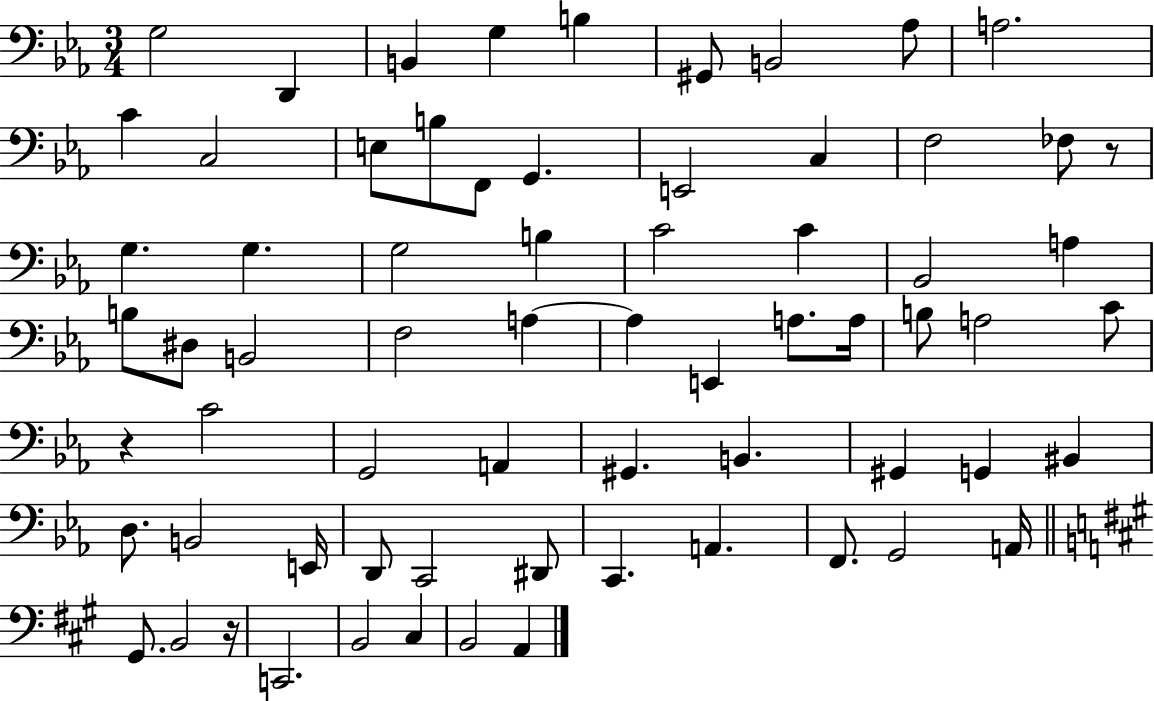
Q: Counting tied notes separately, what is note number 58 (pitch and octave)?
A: A2